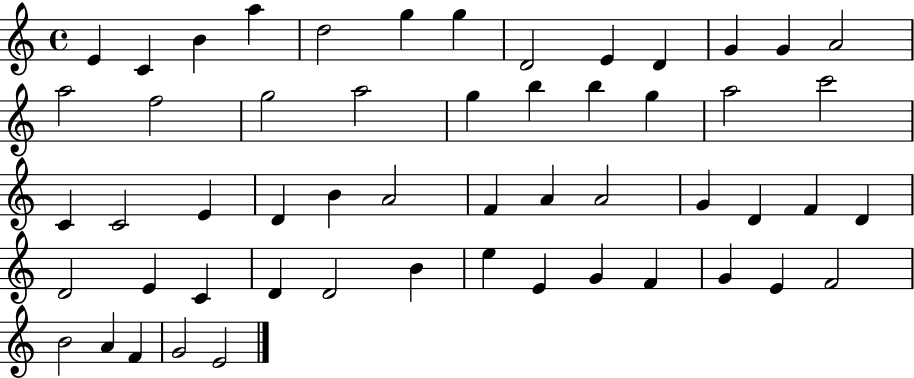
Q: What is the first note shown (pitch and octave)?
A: E4